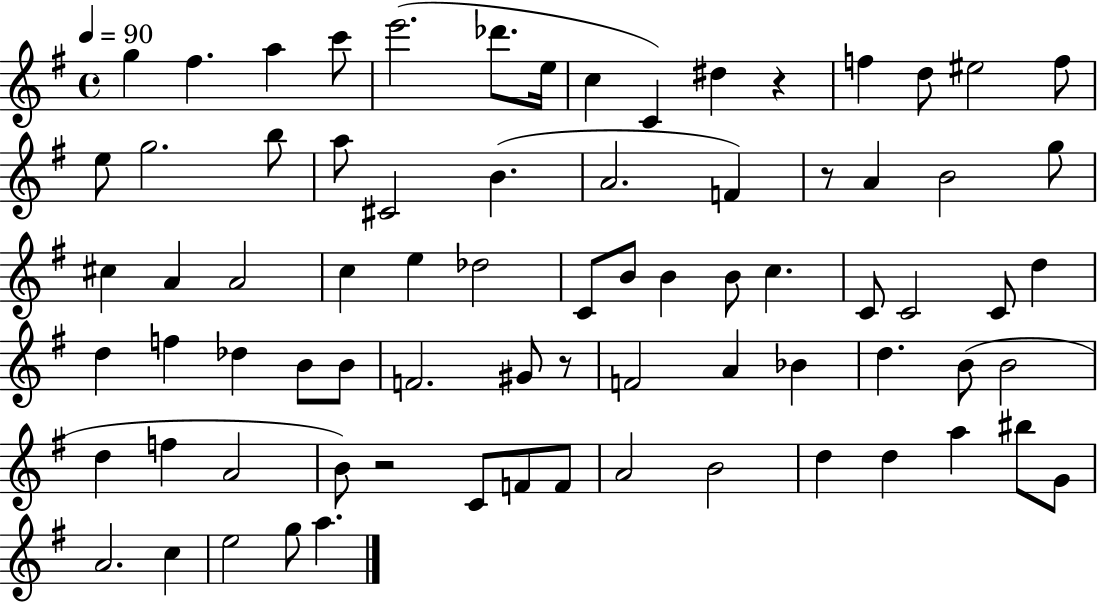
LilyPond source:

{
  \clef treble
  \time 4/4
  \defaultTimeSignature
  \key g \major
  \tempo 4 = 90
  g''4 fis''4. a''4 c'''8 | e'''2.( des'''8. e''16 | c''4 c'4) dis''4 r4 | f''4 d''8 eis''2 f''8 | \break e''8 g''2. b''8 | a''8 cis'2 b'4.( | a'2. f'4) | r8 a'4 b'2 g''8 | \break cis''4 a'4 a'2 | c''4 e''4 des''2 | c'8 b'8 b'4 b'8 c''4. | c'8 c'2 c'8 d''4 | \break d''4 f''4 des''4 b'8 b'8 | f'2. gis'8 r8 | f'2 a'4 bes'4 | d''4. b'8( b'2 | \break d''4 f''4 a'2 | b'8) r2 c'8 f'8 f'8 | a'2 b'2 | d''4 d''4 a''4 bis''8 g'8 | \break a'2. c''4 | e''2 g''8 a''4. | \bar "|."
}